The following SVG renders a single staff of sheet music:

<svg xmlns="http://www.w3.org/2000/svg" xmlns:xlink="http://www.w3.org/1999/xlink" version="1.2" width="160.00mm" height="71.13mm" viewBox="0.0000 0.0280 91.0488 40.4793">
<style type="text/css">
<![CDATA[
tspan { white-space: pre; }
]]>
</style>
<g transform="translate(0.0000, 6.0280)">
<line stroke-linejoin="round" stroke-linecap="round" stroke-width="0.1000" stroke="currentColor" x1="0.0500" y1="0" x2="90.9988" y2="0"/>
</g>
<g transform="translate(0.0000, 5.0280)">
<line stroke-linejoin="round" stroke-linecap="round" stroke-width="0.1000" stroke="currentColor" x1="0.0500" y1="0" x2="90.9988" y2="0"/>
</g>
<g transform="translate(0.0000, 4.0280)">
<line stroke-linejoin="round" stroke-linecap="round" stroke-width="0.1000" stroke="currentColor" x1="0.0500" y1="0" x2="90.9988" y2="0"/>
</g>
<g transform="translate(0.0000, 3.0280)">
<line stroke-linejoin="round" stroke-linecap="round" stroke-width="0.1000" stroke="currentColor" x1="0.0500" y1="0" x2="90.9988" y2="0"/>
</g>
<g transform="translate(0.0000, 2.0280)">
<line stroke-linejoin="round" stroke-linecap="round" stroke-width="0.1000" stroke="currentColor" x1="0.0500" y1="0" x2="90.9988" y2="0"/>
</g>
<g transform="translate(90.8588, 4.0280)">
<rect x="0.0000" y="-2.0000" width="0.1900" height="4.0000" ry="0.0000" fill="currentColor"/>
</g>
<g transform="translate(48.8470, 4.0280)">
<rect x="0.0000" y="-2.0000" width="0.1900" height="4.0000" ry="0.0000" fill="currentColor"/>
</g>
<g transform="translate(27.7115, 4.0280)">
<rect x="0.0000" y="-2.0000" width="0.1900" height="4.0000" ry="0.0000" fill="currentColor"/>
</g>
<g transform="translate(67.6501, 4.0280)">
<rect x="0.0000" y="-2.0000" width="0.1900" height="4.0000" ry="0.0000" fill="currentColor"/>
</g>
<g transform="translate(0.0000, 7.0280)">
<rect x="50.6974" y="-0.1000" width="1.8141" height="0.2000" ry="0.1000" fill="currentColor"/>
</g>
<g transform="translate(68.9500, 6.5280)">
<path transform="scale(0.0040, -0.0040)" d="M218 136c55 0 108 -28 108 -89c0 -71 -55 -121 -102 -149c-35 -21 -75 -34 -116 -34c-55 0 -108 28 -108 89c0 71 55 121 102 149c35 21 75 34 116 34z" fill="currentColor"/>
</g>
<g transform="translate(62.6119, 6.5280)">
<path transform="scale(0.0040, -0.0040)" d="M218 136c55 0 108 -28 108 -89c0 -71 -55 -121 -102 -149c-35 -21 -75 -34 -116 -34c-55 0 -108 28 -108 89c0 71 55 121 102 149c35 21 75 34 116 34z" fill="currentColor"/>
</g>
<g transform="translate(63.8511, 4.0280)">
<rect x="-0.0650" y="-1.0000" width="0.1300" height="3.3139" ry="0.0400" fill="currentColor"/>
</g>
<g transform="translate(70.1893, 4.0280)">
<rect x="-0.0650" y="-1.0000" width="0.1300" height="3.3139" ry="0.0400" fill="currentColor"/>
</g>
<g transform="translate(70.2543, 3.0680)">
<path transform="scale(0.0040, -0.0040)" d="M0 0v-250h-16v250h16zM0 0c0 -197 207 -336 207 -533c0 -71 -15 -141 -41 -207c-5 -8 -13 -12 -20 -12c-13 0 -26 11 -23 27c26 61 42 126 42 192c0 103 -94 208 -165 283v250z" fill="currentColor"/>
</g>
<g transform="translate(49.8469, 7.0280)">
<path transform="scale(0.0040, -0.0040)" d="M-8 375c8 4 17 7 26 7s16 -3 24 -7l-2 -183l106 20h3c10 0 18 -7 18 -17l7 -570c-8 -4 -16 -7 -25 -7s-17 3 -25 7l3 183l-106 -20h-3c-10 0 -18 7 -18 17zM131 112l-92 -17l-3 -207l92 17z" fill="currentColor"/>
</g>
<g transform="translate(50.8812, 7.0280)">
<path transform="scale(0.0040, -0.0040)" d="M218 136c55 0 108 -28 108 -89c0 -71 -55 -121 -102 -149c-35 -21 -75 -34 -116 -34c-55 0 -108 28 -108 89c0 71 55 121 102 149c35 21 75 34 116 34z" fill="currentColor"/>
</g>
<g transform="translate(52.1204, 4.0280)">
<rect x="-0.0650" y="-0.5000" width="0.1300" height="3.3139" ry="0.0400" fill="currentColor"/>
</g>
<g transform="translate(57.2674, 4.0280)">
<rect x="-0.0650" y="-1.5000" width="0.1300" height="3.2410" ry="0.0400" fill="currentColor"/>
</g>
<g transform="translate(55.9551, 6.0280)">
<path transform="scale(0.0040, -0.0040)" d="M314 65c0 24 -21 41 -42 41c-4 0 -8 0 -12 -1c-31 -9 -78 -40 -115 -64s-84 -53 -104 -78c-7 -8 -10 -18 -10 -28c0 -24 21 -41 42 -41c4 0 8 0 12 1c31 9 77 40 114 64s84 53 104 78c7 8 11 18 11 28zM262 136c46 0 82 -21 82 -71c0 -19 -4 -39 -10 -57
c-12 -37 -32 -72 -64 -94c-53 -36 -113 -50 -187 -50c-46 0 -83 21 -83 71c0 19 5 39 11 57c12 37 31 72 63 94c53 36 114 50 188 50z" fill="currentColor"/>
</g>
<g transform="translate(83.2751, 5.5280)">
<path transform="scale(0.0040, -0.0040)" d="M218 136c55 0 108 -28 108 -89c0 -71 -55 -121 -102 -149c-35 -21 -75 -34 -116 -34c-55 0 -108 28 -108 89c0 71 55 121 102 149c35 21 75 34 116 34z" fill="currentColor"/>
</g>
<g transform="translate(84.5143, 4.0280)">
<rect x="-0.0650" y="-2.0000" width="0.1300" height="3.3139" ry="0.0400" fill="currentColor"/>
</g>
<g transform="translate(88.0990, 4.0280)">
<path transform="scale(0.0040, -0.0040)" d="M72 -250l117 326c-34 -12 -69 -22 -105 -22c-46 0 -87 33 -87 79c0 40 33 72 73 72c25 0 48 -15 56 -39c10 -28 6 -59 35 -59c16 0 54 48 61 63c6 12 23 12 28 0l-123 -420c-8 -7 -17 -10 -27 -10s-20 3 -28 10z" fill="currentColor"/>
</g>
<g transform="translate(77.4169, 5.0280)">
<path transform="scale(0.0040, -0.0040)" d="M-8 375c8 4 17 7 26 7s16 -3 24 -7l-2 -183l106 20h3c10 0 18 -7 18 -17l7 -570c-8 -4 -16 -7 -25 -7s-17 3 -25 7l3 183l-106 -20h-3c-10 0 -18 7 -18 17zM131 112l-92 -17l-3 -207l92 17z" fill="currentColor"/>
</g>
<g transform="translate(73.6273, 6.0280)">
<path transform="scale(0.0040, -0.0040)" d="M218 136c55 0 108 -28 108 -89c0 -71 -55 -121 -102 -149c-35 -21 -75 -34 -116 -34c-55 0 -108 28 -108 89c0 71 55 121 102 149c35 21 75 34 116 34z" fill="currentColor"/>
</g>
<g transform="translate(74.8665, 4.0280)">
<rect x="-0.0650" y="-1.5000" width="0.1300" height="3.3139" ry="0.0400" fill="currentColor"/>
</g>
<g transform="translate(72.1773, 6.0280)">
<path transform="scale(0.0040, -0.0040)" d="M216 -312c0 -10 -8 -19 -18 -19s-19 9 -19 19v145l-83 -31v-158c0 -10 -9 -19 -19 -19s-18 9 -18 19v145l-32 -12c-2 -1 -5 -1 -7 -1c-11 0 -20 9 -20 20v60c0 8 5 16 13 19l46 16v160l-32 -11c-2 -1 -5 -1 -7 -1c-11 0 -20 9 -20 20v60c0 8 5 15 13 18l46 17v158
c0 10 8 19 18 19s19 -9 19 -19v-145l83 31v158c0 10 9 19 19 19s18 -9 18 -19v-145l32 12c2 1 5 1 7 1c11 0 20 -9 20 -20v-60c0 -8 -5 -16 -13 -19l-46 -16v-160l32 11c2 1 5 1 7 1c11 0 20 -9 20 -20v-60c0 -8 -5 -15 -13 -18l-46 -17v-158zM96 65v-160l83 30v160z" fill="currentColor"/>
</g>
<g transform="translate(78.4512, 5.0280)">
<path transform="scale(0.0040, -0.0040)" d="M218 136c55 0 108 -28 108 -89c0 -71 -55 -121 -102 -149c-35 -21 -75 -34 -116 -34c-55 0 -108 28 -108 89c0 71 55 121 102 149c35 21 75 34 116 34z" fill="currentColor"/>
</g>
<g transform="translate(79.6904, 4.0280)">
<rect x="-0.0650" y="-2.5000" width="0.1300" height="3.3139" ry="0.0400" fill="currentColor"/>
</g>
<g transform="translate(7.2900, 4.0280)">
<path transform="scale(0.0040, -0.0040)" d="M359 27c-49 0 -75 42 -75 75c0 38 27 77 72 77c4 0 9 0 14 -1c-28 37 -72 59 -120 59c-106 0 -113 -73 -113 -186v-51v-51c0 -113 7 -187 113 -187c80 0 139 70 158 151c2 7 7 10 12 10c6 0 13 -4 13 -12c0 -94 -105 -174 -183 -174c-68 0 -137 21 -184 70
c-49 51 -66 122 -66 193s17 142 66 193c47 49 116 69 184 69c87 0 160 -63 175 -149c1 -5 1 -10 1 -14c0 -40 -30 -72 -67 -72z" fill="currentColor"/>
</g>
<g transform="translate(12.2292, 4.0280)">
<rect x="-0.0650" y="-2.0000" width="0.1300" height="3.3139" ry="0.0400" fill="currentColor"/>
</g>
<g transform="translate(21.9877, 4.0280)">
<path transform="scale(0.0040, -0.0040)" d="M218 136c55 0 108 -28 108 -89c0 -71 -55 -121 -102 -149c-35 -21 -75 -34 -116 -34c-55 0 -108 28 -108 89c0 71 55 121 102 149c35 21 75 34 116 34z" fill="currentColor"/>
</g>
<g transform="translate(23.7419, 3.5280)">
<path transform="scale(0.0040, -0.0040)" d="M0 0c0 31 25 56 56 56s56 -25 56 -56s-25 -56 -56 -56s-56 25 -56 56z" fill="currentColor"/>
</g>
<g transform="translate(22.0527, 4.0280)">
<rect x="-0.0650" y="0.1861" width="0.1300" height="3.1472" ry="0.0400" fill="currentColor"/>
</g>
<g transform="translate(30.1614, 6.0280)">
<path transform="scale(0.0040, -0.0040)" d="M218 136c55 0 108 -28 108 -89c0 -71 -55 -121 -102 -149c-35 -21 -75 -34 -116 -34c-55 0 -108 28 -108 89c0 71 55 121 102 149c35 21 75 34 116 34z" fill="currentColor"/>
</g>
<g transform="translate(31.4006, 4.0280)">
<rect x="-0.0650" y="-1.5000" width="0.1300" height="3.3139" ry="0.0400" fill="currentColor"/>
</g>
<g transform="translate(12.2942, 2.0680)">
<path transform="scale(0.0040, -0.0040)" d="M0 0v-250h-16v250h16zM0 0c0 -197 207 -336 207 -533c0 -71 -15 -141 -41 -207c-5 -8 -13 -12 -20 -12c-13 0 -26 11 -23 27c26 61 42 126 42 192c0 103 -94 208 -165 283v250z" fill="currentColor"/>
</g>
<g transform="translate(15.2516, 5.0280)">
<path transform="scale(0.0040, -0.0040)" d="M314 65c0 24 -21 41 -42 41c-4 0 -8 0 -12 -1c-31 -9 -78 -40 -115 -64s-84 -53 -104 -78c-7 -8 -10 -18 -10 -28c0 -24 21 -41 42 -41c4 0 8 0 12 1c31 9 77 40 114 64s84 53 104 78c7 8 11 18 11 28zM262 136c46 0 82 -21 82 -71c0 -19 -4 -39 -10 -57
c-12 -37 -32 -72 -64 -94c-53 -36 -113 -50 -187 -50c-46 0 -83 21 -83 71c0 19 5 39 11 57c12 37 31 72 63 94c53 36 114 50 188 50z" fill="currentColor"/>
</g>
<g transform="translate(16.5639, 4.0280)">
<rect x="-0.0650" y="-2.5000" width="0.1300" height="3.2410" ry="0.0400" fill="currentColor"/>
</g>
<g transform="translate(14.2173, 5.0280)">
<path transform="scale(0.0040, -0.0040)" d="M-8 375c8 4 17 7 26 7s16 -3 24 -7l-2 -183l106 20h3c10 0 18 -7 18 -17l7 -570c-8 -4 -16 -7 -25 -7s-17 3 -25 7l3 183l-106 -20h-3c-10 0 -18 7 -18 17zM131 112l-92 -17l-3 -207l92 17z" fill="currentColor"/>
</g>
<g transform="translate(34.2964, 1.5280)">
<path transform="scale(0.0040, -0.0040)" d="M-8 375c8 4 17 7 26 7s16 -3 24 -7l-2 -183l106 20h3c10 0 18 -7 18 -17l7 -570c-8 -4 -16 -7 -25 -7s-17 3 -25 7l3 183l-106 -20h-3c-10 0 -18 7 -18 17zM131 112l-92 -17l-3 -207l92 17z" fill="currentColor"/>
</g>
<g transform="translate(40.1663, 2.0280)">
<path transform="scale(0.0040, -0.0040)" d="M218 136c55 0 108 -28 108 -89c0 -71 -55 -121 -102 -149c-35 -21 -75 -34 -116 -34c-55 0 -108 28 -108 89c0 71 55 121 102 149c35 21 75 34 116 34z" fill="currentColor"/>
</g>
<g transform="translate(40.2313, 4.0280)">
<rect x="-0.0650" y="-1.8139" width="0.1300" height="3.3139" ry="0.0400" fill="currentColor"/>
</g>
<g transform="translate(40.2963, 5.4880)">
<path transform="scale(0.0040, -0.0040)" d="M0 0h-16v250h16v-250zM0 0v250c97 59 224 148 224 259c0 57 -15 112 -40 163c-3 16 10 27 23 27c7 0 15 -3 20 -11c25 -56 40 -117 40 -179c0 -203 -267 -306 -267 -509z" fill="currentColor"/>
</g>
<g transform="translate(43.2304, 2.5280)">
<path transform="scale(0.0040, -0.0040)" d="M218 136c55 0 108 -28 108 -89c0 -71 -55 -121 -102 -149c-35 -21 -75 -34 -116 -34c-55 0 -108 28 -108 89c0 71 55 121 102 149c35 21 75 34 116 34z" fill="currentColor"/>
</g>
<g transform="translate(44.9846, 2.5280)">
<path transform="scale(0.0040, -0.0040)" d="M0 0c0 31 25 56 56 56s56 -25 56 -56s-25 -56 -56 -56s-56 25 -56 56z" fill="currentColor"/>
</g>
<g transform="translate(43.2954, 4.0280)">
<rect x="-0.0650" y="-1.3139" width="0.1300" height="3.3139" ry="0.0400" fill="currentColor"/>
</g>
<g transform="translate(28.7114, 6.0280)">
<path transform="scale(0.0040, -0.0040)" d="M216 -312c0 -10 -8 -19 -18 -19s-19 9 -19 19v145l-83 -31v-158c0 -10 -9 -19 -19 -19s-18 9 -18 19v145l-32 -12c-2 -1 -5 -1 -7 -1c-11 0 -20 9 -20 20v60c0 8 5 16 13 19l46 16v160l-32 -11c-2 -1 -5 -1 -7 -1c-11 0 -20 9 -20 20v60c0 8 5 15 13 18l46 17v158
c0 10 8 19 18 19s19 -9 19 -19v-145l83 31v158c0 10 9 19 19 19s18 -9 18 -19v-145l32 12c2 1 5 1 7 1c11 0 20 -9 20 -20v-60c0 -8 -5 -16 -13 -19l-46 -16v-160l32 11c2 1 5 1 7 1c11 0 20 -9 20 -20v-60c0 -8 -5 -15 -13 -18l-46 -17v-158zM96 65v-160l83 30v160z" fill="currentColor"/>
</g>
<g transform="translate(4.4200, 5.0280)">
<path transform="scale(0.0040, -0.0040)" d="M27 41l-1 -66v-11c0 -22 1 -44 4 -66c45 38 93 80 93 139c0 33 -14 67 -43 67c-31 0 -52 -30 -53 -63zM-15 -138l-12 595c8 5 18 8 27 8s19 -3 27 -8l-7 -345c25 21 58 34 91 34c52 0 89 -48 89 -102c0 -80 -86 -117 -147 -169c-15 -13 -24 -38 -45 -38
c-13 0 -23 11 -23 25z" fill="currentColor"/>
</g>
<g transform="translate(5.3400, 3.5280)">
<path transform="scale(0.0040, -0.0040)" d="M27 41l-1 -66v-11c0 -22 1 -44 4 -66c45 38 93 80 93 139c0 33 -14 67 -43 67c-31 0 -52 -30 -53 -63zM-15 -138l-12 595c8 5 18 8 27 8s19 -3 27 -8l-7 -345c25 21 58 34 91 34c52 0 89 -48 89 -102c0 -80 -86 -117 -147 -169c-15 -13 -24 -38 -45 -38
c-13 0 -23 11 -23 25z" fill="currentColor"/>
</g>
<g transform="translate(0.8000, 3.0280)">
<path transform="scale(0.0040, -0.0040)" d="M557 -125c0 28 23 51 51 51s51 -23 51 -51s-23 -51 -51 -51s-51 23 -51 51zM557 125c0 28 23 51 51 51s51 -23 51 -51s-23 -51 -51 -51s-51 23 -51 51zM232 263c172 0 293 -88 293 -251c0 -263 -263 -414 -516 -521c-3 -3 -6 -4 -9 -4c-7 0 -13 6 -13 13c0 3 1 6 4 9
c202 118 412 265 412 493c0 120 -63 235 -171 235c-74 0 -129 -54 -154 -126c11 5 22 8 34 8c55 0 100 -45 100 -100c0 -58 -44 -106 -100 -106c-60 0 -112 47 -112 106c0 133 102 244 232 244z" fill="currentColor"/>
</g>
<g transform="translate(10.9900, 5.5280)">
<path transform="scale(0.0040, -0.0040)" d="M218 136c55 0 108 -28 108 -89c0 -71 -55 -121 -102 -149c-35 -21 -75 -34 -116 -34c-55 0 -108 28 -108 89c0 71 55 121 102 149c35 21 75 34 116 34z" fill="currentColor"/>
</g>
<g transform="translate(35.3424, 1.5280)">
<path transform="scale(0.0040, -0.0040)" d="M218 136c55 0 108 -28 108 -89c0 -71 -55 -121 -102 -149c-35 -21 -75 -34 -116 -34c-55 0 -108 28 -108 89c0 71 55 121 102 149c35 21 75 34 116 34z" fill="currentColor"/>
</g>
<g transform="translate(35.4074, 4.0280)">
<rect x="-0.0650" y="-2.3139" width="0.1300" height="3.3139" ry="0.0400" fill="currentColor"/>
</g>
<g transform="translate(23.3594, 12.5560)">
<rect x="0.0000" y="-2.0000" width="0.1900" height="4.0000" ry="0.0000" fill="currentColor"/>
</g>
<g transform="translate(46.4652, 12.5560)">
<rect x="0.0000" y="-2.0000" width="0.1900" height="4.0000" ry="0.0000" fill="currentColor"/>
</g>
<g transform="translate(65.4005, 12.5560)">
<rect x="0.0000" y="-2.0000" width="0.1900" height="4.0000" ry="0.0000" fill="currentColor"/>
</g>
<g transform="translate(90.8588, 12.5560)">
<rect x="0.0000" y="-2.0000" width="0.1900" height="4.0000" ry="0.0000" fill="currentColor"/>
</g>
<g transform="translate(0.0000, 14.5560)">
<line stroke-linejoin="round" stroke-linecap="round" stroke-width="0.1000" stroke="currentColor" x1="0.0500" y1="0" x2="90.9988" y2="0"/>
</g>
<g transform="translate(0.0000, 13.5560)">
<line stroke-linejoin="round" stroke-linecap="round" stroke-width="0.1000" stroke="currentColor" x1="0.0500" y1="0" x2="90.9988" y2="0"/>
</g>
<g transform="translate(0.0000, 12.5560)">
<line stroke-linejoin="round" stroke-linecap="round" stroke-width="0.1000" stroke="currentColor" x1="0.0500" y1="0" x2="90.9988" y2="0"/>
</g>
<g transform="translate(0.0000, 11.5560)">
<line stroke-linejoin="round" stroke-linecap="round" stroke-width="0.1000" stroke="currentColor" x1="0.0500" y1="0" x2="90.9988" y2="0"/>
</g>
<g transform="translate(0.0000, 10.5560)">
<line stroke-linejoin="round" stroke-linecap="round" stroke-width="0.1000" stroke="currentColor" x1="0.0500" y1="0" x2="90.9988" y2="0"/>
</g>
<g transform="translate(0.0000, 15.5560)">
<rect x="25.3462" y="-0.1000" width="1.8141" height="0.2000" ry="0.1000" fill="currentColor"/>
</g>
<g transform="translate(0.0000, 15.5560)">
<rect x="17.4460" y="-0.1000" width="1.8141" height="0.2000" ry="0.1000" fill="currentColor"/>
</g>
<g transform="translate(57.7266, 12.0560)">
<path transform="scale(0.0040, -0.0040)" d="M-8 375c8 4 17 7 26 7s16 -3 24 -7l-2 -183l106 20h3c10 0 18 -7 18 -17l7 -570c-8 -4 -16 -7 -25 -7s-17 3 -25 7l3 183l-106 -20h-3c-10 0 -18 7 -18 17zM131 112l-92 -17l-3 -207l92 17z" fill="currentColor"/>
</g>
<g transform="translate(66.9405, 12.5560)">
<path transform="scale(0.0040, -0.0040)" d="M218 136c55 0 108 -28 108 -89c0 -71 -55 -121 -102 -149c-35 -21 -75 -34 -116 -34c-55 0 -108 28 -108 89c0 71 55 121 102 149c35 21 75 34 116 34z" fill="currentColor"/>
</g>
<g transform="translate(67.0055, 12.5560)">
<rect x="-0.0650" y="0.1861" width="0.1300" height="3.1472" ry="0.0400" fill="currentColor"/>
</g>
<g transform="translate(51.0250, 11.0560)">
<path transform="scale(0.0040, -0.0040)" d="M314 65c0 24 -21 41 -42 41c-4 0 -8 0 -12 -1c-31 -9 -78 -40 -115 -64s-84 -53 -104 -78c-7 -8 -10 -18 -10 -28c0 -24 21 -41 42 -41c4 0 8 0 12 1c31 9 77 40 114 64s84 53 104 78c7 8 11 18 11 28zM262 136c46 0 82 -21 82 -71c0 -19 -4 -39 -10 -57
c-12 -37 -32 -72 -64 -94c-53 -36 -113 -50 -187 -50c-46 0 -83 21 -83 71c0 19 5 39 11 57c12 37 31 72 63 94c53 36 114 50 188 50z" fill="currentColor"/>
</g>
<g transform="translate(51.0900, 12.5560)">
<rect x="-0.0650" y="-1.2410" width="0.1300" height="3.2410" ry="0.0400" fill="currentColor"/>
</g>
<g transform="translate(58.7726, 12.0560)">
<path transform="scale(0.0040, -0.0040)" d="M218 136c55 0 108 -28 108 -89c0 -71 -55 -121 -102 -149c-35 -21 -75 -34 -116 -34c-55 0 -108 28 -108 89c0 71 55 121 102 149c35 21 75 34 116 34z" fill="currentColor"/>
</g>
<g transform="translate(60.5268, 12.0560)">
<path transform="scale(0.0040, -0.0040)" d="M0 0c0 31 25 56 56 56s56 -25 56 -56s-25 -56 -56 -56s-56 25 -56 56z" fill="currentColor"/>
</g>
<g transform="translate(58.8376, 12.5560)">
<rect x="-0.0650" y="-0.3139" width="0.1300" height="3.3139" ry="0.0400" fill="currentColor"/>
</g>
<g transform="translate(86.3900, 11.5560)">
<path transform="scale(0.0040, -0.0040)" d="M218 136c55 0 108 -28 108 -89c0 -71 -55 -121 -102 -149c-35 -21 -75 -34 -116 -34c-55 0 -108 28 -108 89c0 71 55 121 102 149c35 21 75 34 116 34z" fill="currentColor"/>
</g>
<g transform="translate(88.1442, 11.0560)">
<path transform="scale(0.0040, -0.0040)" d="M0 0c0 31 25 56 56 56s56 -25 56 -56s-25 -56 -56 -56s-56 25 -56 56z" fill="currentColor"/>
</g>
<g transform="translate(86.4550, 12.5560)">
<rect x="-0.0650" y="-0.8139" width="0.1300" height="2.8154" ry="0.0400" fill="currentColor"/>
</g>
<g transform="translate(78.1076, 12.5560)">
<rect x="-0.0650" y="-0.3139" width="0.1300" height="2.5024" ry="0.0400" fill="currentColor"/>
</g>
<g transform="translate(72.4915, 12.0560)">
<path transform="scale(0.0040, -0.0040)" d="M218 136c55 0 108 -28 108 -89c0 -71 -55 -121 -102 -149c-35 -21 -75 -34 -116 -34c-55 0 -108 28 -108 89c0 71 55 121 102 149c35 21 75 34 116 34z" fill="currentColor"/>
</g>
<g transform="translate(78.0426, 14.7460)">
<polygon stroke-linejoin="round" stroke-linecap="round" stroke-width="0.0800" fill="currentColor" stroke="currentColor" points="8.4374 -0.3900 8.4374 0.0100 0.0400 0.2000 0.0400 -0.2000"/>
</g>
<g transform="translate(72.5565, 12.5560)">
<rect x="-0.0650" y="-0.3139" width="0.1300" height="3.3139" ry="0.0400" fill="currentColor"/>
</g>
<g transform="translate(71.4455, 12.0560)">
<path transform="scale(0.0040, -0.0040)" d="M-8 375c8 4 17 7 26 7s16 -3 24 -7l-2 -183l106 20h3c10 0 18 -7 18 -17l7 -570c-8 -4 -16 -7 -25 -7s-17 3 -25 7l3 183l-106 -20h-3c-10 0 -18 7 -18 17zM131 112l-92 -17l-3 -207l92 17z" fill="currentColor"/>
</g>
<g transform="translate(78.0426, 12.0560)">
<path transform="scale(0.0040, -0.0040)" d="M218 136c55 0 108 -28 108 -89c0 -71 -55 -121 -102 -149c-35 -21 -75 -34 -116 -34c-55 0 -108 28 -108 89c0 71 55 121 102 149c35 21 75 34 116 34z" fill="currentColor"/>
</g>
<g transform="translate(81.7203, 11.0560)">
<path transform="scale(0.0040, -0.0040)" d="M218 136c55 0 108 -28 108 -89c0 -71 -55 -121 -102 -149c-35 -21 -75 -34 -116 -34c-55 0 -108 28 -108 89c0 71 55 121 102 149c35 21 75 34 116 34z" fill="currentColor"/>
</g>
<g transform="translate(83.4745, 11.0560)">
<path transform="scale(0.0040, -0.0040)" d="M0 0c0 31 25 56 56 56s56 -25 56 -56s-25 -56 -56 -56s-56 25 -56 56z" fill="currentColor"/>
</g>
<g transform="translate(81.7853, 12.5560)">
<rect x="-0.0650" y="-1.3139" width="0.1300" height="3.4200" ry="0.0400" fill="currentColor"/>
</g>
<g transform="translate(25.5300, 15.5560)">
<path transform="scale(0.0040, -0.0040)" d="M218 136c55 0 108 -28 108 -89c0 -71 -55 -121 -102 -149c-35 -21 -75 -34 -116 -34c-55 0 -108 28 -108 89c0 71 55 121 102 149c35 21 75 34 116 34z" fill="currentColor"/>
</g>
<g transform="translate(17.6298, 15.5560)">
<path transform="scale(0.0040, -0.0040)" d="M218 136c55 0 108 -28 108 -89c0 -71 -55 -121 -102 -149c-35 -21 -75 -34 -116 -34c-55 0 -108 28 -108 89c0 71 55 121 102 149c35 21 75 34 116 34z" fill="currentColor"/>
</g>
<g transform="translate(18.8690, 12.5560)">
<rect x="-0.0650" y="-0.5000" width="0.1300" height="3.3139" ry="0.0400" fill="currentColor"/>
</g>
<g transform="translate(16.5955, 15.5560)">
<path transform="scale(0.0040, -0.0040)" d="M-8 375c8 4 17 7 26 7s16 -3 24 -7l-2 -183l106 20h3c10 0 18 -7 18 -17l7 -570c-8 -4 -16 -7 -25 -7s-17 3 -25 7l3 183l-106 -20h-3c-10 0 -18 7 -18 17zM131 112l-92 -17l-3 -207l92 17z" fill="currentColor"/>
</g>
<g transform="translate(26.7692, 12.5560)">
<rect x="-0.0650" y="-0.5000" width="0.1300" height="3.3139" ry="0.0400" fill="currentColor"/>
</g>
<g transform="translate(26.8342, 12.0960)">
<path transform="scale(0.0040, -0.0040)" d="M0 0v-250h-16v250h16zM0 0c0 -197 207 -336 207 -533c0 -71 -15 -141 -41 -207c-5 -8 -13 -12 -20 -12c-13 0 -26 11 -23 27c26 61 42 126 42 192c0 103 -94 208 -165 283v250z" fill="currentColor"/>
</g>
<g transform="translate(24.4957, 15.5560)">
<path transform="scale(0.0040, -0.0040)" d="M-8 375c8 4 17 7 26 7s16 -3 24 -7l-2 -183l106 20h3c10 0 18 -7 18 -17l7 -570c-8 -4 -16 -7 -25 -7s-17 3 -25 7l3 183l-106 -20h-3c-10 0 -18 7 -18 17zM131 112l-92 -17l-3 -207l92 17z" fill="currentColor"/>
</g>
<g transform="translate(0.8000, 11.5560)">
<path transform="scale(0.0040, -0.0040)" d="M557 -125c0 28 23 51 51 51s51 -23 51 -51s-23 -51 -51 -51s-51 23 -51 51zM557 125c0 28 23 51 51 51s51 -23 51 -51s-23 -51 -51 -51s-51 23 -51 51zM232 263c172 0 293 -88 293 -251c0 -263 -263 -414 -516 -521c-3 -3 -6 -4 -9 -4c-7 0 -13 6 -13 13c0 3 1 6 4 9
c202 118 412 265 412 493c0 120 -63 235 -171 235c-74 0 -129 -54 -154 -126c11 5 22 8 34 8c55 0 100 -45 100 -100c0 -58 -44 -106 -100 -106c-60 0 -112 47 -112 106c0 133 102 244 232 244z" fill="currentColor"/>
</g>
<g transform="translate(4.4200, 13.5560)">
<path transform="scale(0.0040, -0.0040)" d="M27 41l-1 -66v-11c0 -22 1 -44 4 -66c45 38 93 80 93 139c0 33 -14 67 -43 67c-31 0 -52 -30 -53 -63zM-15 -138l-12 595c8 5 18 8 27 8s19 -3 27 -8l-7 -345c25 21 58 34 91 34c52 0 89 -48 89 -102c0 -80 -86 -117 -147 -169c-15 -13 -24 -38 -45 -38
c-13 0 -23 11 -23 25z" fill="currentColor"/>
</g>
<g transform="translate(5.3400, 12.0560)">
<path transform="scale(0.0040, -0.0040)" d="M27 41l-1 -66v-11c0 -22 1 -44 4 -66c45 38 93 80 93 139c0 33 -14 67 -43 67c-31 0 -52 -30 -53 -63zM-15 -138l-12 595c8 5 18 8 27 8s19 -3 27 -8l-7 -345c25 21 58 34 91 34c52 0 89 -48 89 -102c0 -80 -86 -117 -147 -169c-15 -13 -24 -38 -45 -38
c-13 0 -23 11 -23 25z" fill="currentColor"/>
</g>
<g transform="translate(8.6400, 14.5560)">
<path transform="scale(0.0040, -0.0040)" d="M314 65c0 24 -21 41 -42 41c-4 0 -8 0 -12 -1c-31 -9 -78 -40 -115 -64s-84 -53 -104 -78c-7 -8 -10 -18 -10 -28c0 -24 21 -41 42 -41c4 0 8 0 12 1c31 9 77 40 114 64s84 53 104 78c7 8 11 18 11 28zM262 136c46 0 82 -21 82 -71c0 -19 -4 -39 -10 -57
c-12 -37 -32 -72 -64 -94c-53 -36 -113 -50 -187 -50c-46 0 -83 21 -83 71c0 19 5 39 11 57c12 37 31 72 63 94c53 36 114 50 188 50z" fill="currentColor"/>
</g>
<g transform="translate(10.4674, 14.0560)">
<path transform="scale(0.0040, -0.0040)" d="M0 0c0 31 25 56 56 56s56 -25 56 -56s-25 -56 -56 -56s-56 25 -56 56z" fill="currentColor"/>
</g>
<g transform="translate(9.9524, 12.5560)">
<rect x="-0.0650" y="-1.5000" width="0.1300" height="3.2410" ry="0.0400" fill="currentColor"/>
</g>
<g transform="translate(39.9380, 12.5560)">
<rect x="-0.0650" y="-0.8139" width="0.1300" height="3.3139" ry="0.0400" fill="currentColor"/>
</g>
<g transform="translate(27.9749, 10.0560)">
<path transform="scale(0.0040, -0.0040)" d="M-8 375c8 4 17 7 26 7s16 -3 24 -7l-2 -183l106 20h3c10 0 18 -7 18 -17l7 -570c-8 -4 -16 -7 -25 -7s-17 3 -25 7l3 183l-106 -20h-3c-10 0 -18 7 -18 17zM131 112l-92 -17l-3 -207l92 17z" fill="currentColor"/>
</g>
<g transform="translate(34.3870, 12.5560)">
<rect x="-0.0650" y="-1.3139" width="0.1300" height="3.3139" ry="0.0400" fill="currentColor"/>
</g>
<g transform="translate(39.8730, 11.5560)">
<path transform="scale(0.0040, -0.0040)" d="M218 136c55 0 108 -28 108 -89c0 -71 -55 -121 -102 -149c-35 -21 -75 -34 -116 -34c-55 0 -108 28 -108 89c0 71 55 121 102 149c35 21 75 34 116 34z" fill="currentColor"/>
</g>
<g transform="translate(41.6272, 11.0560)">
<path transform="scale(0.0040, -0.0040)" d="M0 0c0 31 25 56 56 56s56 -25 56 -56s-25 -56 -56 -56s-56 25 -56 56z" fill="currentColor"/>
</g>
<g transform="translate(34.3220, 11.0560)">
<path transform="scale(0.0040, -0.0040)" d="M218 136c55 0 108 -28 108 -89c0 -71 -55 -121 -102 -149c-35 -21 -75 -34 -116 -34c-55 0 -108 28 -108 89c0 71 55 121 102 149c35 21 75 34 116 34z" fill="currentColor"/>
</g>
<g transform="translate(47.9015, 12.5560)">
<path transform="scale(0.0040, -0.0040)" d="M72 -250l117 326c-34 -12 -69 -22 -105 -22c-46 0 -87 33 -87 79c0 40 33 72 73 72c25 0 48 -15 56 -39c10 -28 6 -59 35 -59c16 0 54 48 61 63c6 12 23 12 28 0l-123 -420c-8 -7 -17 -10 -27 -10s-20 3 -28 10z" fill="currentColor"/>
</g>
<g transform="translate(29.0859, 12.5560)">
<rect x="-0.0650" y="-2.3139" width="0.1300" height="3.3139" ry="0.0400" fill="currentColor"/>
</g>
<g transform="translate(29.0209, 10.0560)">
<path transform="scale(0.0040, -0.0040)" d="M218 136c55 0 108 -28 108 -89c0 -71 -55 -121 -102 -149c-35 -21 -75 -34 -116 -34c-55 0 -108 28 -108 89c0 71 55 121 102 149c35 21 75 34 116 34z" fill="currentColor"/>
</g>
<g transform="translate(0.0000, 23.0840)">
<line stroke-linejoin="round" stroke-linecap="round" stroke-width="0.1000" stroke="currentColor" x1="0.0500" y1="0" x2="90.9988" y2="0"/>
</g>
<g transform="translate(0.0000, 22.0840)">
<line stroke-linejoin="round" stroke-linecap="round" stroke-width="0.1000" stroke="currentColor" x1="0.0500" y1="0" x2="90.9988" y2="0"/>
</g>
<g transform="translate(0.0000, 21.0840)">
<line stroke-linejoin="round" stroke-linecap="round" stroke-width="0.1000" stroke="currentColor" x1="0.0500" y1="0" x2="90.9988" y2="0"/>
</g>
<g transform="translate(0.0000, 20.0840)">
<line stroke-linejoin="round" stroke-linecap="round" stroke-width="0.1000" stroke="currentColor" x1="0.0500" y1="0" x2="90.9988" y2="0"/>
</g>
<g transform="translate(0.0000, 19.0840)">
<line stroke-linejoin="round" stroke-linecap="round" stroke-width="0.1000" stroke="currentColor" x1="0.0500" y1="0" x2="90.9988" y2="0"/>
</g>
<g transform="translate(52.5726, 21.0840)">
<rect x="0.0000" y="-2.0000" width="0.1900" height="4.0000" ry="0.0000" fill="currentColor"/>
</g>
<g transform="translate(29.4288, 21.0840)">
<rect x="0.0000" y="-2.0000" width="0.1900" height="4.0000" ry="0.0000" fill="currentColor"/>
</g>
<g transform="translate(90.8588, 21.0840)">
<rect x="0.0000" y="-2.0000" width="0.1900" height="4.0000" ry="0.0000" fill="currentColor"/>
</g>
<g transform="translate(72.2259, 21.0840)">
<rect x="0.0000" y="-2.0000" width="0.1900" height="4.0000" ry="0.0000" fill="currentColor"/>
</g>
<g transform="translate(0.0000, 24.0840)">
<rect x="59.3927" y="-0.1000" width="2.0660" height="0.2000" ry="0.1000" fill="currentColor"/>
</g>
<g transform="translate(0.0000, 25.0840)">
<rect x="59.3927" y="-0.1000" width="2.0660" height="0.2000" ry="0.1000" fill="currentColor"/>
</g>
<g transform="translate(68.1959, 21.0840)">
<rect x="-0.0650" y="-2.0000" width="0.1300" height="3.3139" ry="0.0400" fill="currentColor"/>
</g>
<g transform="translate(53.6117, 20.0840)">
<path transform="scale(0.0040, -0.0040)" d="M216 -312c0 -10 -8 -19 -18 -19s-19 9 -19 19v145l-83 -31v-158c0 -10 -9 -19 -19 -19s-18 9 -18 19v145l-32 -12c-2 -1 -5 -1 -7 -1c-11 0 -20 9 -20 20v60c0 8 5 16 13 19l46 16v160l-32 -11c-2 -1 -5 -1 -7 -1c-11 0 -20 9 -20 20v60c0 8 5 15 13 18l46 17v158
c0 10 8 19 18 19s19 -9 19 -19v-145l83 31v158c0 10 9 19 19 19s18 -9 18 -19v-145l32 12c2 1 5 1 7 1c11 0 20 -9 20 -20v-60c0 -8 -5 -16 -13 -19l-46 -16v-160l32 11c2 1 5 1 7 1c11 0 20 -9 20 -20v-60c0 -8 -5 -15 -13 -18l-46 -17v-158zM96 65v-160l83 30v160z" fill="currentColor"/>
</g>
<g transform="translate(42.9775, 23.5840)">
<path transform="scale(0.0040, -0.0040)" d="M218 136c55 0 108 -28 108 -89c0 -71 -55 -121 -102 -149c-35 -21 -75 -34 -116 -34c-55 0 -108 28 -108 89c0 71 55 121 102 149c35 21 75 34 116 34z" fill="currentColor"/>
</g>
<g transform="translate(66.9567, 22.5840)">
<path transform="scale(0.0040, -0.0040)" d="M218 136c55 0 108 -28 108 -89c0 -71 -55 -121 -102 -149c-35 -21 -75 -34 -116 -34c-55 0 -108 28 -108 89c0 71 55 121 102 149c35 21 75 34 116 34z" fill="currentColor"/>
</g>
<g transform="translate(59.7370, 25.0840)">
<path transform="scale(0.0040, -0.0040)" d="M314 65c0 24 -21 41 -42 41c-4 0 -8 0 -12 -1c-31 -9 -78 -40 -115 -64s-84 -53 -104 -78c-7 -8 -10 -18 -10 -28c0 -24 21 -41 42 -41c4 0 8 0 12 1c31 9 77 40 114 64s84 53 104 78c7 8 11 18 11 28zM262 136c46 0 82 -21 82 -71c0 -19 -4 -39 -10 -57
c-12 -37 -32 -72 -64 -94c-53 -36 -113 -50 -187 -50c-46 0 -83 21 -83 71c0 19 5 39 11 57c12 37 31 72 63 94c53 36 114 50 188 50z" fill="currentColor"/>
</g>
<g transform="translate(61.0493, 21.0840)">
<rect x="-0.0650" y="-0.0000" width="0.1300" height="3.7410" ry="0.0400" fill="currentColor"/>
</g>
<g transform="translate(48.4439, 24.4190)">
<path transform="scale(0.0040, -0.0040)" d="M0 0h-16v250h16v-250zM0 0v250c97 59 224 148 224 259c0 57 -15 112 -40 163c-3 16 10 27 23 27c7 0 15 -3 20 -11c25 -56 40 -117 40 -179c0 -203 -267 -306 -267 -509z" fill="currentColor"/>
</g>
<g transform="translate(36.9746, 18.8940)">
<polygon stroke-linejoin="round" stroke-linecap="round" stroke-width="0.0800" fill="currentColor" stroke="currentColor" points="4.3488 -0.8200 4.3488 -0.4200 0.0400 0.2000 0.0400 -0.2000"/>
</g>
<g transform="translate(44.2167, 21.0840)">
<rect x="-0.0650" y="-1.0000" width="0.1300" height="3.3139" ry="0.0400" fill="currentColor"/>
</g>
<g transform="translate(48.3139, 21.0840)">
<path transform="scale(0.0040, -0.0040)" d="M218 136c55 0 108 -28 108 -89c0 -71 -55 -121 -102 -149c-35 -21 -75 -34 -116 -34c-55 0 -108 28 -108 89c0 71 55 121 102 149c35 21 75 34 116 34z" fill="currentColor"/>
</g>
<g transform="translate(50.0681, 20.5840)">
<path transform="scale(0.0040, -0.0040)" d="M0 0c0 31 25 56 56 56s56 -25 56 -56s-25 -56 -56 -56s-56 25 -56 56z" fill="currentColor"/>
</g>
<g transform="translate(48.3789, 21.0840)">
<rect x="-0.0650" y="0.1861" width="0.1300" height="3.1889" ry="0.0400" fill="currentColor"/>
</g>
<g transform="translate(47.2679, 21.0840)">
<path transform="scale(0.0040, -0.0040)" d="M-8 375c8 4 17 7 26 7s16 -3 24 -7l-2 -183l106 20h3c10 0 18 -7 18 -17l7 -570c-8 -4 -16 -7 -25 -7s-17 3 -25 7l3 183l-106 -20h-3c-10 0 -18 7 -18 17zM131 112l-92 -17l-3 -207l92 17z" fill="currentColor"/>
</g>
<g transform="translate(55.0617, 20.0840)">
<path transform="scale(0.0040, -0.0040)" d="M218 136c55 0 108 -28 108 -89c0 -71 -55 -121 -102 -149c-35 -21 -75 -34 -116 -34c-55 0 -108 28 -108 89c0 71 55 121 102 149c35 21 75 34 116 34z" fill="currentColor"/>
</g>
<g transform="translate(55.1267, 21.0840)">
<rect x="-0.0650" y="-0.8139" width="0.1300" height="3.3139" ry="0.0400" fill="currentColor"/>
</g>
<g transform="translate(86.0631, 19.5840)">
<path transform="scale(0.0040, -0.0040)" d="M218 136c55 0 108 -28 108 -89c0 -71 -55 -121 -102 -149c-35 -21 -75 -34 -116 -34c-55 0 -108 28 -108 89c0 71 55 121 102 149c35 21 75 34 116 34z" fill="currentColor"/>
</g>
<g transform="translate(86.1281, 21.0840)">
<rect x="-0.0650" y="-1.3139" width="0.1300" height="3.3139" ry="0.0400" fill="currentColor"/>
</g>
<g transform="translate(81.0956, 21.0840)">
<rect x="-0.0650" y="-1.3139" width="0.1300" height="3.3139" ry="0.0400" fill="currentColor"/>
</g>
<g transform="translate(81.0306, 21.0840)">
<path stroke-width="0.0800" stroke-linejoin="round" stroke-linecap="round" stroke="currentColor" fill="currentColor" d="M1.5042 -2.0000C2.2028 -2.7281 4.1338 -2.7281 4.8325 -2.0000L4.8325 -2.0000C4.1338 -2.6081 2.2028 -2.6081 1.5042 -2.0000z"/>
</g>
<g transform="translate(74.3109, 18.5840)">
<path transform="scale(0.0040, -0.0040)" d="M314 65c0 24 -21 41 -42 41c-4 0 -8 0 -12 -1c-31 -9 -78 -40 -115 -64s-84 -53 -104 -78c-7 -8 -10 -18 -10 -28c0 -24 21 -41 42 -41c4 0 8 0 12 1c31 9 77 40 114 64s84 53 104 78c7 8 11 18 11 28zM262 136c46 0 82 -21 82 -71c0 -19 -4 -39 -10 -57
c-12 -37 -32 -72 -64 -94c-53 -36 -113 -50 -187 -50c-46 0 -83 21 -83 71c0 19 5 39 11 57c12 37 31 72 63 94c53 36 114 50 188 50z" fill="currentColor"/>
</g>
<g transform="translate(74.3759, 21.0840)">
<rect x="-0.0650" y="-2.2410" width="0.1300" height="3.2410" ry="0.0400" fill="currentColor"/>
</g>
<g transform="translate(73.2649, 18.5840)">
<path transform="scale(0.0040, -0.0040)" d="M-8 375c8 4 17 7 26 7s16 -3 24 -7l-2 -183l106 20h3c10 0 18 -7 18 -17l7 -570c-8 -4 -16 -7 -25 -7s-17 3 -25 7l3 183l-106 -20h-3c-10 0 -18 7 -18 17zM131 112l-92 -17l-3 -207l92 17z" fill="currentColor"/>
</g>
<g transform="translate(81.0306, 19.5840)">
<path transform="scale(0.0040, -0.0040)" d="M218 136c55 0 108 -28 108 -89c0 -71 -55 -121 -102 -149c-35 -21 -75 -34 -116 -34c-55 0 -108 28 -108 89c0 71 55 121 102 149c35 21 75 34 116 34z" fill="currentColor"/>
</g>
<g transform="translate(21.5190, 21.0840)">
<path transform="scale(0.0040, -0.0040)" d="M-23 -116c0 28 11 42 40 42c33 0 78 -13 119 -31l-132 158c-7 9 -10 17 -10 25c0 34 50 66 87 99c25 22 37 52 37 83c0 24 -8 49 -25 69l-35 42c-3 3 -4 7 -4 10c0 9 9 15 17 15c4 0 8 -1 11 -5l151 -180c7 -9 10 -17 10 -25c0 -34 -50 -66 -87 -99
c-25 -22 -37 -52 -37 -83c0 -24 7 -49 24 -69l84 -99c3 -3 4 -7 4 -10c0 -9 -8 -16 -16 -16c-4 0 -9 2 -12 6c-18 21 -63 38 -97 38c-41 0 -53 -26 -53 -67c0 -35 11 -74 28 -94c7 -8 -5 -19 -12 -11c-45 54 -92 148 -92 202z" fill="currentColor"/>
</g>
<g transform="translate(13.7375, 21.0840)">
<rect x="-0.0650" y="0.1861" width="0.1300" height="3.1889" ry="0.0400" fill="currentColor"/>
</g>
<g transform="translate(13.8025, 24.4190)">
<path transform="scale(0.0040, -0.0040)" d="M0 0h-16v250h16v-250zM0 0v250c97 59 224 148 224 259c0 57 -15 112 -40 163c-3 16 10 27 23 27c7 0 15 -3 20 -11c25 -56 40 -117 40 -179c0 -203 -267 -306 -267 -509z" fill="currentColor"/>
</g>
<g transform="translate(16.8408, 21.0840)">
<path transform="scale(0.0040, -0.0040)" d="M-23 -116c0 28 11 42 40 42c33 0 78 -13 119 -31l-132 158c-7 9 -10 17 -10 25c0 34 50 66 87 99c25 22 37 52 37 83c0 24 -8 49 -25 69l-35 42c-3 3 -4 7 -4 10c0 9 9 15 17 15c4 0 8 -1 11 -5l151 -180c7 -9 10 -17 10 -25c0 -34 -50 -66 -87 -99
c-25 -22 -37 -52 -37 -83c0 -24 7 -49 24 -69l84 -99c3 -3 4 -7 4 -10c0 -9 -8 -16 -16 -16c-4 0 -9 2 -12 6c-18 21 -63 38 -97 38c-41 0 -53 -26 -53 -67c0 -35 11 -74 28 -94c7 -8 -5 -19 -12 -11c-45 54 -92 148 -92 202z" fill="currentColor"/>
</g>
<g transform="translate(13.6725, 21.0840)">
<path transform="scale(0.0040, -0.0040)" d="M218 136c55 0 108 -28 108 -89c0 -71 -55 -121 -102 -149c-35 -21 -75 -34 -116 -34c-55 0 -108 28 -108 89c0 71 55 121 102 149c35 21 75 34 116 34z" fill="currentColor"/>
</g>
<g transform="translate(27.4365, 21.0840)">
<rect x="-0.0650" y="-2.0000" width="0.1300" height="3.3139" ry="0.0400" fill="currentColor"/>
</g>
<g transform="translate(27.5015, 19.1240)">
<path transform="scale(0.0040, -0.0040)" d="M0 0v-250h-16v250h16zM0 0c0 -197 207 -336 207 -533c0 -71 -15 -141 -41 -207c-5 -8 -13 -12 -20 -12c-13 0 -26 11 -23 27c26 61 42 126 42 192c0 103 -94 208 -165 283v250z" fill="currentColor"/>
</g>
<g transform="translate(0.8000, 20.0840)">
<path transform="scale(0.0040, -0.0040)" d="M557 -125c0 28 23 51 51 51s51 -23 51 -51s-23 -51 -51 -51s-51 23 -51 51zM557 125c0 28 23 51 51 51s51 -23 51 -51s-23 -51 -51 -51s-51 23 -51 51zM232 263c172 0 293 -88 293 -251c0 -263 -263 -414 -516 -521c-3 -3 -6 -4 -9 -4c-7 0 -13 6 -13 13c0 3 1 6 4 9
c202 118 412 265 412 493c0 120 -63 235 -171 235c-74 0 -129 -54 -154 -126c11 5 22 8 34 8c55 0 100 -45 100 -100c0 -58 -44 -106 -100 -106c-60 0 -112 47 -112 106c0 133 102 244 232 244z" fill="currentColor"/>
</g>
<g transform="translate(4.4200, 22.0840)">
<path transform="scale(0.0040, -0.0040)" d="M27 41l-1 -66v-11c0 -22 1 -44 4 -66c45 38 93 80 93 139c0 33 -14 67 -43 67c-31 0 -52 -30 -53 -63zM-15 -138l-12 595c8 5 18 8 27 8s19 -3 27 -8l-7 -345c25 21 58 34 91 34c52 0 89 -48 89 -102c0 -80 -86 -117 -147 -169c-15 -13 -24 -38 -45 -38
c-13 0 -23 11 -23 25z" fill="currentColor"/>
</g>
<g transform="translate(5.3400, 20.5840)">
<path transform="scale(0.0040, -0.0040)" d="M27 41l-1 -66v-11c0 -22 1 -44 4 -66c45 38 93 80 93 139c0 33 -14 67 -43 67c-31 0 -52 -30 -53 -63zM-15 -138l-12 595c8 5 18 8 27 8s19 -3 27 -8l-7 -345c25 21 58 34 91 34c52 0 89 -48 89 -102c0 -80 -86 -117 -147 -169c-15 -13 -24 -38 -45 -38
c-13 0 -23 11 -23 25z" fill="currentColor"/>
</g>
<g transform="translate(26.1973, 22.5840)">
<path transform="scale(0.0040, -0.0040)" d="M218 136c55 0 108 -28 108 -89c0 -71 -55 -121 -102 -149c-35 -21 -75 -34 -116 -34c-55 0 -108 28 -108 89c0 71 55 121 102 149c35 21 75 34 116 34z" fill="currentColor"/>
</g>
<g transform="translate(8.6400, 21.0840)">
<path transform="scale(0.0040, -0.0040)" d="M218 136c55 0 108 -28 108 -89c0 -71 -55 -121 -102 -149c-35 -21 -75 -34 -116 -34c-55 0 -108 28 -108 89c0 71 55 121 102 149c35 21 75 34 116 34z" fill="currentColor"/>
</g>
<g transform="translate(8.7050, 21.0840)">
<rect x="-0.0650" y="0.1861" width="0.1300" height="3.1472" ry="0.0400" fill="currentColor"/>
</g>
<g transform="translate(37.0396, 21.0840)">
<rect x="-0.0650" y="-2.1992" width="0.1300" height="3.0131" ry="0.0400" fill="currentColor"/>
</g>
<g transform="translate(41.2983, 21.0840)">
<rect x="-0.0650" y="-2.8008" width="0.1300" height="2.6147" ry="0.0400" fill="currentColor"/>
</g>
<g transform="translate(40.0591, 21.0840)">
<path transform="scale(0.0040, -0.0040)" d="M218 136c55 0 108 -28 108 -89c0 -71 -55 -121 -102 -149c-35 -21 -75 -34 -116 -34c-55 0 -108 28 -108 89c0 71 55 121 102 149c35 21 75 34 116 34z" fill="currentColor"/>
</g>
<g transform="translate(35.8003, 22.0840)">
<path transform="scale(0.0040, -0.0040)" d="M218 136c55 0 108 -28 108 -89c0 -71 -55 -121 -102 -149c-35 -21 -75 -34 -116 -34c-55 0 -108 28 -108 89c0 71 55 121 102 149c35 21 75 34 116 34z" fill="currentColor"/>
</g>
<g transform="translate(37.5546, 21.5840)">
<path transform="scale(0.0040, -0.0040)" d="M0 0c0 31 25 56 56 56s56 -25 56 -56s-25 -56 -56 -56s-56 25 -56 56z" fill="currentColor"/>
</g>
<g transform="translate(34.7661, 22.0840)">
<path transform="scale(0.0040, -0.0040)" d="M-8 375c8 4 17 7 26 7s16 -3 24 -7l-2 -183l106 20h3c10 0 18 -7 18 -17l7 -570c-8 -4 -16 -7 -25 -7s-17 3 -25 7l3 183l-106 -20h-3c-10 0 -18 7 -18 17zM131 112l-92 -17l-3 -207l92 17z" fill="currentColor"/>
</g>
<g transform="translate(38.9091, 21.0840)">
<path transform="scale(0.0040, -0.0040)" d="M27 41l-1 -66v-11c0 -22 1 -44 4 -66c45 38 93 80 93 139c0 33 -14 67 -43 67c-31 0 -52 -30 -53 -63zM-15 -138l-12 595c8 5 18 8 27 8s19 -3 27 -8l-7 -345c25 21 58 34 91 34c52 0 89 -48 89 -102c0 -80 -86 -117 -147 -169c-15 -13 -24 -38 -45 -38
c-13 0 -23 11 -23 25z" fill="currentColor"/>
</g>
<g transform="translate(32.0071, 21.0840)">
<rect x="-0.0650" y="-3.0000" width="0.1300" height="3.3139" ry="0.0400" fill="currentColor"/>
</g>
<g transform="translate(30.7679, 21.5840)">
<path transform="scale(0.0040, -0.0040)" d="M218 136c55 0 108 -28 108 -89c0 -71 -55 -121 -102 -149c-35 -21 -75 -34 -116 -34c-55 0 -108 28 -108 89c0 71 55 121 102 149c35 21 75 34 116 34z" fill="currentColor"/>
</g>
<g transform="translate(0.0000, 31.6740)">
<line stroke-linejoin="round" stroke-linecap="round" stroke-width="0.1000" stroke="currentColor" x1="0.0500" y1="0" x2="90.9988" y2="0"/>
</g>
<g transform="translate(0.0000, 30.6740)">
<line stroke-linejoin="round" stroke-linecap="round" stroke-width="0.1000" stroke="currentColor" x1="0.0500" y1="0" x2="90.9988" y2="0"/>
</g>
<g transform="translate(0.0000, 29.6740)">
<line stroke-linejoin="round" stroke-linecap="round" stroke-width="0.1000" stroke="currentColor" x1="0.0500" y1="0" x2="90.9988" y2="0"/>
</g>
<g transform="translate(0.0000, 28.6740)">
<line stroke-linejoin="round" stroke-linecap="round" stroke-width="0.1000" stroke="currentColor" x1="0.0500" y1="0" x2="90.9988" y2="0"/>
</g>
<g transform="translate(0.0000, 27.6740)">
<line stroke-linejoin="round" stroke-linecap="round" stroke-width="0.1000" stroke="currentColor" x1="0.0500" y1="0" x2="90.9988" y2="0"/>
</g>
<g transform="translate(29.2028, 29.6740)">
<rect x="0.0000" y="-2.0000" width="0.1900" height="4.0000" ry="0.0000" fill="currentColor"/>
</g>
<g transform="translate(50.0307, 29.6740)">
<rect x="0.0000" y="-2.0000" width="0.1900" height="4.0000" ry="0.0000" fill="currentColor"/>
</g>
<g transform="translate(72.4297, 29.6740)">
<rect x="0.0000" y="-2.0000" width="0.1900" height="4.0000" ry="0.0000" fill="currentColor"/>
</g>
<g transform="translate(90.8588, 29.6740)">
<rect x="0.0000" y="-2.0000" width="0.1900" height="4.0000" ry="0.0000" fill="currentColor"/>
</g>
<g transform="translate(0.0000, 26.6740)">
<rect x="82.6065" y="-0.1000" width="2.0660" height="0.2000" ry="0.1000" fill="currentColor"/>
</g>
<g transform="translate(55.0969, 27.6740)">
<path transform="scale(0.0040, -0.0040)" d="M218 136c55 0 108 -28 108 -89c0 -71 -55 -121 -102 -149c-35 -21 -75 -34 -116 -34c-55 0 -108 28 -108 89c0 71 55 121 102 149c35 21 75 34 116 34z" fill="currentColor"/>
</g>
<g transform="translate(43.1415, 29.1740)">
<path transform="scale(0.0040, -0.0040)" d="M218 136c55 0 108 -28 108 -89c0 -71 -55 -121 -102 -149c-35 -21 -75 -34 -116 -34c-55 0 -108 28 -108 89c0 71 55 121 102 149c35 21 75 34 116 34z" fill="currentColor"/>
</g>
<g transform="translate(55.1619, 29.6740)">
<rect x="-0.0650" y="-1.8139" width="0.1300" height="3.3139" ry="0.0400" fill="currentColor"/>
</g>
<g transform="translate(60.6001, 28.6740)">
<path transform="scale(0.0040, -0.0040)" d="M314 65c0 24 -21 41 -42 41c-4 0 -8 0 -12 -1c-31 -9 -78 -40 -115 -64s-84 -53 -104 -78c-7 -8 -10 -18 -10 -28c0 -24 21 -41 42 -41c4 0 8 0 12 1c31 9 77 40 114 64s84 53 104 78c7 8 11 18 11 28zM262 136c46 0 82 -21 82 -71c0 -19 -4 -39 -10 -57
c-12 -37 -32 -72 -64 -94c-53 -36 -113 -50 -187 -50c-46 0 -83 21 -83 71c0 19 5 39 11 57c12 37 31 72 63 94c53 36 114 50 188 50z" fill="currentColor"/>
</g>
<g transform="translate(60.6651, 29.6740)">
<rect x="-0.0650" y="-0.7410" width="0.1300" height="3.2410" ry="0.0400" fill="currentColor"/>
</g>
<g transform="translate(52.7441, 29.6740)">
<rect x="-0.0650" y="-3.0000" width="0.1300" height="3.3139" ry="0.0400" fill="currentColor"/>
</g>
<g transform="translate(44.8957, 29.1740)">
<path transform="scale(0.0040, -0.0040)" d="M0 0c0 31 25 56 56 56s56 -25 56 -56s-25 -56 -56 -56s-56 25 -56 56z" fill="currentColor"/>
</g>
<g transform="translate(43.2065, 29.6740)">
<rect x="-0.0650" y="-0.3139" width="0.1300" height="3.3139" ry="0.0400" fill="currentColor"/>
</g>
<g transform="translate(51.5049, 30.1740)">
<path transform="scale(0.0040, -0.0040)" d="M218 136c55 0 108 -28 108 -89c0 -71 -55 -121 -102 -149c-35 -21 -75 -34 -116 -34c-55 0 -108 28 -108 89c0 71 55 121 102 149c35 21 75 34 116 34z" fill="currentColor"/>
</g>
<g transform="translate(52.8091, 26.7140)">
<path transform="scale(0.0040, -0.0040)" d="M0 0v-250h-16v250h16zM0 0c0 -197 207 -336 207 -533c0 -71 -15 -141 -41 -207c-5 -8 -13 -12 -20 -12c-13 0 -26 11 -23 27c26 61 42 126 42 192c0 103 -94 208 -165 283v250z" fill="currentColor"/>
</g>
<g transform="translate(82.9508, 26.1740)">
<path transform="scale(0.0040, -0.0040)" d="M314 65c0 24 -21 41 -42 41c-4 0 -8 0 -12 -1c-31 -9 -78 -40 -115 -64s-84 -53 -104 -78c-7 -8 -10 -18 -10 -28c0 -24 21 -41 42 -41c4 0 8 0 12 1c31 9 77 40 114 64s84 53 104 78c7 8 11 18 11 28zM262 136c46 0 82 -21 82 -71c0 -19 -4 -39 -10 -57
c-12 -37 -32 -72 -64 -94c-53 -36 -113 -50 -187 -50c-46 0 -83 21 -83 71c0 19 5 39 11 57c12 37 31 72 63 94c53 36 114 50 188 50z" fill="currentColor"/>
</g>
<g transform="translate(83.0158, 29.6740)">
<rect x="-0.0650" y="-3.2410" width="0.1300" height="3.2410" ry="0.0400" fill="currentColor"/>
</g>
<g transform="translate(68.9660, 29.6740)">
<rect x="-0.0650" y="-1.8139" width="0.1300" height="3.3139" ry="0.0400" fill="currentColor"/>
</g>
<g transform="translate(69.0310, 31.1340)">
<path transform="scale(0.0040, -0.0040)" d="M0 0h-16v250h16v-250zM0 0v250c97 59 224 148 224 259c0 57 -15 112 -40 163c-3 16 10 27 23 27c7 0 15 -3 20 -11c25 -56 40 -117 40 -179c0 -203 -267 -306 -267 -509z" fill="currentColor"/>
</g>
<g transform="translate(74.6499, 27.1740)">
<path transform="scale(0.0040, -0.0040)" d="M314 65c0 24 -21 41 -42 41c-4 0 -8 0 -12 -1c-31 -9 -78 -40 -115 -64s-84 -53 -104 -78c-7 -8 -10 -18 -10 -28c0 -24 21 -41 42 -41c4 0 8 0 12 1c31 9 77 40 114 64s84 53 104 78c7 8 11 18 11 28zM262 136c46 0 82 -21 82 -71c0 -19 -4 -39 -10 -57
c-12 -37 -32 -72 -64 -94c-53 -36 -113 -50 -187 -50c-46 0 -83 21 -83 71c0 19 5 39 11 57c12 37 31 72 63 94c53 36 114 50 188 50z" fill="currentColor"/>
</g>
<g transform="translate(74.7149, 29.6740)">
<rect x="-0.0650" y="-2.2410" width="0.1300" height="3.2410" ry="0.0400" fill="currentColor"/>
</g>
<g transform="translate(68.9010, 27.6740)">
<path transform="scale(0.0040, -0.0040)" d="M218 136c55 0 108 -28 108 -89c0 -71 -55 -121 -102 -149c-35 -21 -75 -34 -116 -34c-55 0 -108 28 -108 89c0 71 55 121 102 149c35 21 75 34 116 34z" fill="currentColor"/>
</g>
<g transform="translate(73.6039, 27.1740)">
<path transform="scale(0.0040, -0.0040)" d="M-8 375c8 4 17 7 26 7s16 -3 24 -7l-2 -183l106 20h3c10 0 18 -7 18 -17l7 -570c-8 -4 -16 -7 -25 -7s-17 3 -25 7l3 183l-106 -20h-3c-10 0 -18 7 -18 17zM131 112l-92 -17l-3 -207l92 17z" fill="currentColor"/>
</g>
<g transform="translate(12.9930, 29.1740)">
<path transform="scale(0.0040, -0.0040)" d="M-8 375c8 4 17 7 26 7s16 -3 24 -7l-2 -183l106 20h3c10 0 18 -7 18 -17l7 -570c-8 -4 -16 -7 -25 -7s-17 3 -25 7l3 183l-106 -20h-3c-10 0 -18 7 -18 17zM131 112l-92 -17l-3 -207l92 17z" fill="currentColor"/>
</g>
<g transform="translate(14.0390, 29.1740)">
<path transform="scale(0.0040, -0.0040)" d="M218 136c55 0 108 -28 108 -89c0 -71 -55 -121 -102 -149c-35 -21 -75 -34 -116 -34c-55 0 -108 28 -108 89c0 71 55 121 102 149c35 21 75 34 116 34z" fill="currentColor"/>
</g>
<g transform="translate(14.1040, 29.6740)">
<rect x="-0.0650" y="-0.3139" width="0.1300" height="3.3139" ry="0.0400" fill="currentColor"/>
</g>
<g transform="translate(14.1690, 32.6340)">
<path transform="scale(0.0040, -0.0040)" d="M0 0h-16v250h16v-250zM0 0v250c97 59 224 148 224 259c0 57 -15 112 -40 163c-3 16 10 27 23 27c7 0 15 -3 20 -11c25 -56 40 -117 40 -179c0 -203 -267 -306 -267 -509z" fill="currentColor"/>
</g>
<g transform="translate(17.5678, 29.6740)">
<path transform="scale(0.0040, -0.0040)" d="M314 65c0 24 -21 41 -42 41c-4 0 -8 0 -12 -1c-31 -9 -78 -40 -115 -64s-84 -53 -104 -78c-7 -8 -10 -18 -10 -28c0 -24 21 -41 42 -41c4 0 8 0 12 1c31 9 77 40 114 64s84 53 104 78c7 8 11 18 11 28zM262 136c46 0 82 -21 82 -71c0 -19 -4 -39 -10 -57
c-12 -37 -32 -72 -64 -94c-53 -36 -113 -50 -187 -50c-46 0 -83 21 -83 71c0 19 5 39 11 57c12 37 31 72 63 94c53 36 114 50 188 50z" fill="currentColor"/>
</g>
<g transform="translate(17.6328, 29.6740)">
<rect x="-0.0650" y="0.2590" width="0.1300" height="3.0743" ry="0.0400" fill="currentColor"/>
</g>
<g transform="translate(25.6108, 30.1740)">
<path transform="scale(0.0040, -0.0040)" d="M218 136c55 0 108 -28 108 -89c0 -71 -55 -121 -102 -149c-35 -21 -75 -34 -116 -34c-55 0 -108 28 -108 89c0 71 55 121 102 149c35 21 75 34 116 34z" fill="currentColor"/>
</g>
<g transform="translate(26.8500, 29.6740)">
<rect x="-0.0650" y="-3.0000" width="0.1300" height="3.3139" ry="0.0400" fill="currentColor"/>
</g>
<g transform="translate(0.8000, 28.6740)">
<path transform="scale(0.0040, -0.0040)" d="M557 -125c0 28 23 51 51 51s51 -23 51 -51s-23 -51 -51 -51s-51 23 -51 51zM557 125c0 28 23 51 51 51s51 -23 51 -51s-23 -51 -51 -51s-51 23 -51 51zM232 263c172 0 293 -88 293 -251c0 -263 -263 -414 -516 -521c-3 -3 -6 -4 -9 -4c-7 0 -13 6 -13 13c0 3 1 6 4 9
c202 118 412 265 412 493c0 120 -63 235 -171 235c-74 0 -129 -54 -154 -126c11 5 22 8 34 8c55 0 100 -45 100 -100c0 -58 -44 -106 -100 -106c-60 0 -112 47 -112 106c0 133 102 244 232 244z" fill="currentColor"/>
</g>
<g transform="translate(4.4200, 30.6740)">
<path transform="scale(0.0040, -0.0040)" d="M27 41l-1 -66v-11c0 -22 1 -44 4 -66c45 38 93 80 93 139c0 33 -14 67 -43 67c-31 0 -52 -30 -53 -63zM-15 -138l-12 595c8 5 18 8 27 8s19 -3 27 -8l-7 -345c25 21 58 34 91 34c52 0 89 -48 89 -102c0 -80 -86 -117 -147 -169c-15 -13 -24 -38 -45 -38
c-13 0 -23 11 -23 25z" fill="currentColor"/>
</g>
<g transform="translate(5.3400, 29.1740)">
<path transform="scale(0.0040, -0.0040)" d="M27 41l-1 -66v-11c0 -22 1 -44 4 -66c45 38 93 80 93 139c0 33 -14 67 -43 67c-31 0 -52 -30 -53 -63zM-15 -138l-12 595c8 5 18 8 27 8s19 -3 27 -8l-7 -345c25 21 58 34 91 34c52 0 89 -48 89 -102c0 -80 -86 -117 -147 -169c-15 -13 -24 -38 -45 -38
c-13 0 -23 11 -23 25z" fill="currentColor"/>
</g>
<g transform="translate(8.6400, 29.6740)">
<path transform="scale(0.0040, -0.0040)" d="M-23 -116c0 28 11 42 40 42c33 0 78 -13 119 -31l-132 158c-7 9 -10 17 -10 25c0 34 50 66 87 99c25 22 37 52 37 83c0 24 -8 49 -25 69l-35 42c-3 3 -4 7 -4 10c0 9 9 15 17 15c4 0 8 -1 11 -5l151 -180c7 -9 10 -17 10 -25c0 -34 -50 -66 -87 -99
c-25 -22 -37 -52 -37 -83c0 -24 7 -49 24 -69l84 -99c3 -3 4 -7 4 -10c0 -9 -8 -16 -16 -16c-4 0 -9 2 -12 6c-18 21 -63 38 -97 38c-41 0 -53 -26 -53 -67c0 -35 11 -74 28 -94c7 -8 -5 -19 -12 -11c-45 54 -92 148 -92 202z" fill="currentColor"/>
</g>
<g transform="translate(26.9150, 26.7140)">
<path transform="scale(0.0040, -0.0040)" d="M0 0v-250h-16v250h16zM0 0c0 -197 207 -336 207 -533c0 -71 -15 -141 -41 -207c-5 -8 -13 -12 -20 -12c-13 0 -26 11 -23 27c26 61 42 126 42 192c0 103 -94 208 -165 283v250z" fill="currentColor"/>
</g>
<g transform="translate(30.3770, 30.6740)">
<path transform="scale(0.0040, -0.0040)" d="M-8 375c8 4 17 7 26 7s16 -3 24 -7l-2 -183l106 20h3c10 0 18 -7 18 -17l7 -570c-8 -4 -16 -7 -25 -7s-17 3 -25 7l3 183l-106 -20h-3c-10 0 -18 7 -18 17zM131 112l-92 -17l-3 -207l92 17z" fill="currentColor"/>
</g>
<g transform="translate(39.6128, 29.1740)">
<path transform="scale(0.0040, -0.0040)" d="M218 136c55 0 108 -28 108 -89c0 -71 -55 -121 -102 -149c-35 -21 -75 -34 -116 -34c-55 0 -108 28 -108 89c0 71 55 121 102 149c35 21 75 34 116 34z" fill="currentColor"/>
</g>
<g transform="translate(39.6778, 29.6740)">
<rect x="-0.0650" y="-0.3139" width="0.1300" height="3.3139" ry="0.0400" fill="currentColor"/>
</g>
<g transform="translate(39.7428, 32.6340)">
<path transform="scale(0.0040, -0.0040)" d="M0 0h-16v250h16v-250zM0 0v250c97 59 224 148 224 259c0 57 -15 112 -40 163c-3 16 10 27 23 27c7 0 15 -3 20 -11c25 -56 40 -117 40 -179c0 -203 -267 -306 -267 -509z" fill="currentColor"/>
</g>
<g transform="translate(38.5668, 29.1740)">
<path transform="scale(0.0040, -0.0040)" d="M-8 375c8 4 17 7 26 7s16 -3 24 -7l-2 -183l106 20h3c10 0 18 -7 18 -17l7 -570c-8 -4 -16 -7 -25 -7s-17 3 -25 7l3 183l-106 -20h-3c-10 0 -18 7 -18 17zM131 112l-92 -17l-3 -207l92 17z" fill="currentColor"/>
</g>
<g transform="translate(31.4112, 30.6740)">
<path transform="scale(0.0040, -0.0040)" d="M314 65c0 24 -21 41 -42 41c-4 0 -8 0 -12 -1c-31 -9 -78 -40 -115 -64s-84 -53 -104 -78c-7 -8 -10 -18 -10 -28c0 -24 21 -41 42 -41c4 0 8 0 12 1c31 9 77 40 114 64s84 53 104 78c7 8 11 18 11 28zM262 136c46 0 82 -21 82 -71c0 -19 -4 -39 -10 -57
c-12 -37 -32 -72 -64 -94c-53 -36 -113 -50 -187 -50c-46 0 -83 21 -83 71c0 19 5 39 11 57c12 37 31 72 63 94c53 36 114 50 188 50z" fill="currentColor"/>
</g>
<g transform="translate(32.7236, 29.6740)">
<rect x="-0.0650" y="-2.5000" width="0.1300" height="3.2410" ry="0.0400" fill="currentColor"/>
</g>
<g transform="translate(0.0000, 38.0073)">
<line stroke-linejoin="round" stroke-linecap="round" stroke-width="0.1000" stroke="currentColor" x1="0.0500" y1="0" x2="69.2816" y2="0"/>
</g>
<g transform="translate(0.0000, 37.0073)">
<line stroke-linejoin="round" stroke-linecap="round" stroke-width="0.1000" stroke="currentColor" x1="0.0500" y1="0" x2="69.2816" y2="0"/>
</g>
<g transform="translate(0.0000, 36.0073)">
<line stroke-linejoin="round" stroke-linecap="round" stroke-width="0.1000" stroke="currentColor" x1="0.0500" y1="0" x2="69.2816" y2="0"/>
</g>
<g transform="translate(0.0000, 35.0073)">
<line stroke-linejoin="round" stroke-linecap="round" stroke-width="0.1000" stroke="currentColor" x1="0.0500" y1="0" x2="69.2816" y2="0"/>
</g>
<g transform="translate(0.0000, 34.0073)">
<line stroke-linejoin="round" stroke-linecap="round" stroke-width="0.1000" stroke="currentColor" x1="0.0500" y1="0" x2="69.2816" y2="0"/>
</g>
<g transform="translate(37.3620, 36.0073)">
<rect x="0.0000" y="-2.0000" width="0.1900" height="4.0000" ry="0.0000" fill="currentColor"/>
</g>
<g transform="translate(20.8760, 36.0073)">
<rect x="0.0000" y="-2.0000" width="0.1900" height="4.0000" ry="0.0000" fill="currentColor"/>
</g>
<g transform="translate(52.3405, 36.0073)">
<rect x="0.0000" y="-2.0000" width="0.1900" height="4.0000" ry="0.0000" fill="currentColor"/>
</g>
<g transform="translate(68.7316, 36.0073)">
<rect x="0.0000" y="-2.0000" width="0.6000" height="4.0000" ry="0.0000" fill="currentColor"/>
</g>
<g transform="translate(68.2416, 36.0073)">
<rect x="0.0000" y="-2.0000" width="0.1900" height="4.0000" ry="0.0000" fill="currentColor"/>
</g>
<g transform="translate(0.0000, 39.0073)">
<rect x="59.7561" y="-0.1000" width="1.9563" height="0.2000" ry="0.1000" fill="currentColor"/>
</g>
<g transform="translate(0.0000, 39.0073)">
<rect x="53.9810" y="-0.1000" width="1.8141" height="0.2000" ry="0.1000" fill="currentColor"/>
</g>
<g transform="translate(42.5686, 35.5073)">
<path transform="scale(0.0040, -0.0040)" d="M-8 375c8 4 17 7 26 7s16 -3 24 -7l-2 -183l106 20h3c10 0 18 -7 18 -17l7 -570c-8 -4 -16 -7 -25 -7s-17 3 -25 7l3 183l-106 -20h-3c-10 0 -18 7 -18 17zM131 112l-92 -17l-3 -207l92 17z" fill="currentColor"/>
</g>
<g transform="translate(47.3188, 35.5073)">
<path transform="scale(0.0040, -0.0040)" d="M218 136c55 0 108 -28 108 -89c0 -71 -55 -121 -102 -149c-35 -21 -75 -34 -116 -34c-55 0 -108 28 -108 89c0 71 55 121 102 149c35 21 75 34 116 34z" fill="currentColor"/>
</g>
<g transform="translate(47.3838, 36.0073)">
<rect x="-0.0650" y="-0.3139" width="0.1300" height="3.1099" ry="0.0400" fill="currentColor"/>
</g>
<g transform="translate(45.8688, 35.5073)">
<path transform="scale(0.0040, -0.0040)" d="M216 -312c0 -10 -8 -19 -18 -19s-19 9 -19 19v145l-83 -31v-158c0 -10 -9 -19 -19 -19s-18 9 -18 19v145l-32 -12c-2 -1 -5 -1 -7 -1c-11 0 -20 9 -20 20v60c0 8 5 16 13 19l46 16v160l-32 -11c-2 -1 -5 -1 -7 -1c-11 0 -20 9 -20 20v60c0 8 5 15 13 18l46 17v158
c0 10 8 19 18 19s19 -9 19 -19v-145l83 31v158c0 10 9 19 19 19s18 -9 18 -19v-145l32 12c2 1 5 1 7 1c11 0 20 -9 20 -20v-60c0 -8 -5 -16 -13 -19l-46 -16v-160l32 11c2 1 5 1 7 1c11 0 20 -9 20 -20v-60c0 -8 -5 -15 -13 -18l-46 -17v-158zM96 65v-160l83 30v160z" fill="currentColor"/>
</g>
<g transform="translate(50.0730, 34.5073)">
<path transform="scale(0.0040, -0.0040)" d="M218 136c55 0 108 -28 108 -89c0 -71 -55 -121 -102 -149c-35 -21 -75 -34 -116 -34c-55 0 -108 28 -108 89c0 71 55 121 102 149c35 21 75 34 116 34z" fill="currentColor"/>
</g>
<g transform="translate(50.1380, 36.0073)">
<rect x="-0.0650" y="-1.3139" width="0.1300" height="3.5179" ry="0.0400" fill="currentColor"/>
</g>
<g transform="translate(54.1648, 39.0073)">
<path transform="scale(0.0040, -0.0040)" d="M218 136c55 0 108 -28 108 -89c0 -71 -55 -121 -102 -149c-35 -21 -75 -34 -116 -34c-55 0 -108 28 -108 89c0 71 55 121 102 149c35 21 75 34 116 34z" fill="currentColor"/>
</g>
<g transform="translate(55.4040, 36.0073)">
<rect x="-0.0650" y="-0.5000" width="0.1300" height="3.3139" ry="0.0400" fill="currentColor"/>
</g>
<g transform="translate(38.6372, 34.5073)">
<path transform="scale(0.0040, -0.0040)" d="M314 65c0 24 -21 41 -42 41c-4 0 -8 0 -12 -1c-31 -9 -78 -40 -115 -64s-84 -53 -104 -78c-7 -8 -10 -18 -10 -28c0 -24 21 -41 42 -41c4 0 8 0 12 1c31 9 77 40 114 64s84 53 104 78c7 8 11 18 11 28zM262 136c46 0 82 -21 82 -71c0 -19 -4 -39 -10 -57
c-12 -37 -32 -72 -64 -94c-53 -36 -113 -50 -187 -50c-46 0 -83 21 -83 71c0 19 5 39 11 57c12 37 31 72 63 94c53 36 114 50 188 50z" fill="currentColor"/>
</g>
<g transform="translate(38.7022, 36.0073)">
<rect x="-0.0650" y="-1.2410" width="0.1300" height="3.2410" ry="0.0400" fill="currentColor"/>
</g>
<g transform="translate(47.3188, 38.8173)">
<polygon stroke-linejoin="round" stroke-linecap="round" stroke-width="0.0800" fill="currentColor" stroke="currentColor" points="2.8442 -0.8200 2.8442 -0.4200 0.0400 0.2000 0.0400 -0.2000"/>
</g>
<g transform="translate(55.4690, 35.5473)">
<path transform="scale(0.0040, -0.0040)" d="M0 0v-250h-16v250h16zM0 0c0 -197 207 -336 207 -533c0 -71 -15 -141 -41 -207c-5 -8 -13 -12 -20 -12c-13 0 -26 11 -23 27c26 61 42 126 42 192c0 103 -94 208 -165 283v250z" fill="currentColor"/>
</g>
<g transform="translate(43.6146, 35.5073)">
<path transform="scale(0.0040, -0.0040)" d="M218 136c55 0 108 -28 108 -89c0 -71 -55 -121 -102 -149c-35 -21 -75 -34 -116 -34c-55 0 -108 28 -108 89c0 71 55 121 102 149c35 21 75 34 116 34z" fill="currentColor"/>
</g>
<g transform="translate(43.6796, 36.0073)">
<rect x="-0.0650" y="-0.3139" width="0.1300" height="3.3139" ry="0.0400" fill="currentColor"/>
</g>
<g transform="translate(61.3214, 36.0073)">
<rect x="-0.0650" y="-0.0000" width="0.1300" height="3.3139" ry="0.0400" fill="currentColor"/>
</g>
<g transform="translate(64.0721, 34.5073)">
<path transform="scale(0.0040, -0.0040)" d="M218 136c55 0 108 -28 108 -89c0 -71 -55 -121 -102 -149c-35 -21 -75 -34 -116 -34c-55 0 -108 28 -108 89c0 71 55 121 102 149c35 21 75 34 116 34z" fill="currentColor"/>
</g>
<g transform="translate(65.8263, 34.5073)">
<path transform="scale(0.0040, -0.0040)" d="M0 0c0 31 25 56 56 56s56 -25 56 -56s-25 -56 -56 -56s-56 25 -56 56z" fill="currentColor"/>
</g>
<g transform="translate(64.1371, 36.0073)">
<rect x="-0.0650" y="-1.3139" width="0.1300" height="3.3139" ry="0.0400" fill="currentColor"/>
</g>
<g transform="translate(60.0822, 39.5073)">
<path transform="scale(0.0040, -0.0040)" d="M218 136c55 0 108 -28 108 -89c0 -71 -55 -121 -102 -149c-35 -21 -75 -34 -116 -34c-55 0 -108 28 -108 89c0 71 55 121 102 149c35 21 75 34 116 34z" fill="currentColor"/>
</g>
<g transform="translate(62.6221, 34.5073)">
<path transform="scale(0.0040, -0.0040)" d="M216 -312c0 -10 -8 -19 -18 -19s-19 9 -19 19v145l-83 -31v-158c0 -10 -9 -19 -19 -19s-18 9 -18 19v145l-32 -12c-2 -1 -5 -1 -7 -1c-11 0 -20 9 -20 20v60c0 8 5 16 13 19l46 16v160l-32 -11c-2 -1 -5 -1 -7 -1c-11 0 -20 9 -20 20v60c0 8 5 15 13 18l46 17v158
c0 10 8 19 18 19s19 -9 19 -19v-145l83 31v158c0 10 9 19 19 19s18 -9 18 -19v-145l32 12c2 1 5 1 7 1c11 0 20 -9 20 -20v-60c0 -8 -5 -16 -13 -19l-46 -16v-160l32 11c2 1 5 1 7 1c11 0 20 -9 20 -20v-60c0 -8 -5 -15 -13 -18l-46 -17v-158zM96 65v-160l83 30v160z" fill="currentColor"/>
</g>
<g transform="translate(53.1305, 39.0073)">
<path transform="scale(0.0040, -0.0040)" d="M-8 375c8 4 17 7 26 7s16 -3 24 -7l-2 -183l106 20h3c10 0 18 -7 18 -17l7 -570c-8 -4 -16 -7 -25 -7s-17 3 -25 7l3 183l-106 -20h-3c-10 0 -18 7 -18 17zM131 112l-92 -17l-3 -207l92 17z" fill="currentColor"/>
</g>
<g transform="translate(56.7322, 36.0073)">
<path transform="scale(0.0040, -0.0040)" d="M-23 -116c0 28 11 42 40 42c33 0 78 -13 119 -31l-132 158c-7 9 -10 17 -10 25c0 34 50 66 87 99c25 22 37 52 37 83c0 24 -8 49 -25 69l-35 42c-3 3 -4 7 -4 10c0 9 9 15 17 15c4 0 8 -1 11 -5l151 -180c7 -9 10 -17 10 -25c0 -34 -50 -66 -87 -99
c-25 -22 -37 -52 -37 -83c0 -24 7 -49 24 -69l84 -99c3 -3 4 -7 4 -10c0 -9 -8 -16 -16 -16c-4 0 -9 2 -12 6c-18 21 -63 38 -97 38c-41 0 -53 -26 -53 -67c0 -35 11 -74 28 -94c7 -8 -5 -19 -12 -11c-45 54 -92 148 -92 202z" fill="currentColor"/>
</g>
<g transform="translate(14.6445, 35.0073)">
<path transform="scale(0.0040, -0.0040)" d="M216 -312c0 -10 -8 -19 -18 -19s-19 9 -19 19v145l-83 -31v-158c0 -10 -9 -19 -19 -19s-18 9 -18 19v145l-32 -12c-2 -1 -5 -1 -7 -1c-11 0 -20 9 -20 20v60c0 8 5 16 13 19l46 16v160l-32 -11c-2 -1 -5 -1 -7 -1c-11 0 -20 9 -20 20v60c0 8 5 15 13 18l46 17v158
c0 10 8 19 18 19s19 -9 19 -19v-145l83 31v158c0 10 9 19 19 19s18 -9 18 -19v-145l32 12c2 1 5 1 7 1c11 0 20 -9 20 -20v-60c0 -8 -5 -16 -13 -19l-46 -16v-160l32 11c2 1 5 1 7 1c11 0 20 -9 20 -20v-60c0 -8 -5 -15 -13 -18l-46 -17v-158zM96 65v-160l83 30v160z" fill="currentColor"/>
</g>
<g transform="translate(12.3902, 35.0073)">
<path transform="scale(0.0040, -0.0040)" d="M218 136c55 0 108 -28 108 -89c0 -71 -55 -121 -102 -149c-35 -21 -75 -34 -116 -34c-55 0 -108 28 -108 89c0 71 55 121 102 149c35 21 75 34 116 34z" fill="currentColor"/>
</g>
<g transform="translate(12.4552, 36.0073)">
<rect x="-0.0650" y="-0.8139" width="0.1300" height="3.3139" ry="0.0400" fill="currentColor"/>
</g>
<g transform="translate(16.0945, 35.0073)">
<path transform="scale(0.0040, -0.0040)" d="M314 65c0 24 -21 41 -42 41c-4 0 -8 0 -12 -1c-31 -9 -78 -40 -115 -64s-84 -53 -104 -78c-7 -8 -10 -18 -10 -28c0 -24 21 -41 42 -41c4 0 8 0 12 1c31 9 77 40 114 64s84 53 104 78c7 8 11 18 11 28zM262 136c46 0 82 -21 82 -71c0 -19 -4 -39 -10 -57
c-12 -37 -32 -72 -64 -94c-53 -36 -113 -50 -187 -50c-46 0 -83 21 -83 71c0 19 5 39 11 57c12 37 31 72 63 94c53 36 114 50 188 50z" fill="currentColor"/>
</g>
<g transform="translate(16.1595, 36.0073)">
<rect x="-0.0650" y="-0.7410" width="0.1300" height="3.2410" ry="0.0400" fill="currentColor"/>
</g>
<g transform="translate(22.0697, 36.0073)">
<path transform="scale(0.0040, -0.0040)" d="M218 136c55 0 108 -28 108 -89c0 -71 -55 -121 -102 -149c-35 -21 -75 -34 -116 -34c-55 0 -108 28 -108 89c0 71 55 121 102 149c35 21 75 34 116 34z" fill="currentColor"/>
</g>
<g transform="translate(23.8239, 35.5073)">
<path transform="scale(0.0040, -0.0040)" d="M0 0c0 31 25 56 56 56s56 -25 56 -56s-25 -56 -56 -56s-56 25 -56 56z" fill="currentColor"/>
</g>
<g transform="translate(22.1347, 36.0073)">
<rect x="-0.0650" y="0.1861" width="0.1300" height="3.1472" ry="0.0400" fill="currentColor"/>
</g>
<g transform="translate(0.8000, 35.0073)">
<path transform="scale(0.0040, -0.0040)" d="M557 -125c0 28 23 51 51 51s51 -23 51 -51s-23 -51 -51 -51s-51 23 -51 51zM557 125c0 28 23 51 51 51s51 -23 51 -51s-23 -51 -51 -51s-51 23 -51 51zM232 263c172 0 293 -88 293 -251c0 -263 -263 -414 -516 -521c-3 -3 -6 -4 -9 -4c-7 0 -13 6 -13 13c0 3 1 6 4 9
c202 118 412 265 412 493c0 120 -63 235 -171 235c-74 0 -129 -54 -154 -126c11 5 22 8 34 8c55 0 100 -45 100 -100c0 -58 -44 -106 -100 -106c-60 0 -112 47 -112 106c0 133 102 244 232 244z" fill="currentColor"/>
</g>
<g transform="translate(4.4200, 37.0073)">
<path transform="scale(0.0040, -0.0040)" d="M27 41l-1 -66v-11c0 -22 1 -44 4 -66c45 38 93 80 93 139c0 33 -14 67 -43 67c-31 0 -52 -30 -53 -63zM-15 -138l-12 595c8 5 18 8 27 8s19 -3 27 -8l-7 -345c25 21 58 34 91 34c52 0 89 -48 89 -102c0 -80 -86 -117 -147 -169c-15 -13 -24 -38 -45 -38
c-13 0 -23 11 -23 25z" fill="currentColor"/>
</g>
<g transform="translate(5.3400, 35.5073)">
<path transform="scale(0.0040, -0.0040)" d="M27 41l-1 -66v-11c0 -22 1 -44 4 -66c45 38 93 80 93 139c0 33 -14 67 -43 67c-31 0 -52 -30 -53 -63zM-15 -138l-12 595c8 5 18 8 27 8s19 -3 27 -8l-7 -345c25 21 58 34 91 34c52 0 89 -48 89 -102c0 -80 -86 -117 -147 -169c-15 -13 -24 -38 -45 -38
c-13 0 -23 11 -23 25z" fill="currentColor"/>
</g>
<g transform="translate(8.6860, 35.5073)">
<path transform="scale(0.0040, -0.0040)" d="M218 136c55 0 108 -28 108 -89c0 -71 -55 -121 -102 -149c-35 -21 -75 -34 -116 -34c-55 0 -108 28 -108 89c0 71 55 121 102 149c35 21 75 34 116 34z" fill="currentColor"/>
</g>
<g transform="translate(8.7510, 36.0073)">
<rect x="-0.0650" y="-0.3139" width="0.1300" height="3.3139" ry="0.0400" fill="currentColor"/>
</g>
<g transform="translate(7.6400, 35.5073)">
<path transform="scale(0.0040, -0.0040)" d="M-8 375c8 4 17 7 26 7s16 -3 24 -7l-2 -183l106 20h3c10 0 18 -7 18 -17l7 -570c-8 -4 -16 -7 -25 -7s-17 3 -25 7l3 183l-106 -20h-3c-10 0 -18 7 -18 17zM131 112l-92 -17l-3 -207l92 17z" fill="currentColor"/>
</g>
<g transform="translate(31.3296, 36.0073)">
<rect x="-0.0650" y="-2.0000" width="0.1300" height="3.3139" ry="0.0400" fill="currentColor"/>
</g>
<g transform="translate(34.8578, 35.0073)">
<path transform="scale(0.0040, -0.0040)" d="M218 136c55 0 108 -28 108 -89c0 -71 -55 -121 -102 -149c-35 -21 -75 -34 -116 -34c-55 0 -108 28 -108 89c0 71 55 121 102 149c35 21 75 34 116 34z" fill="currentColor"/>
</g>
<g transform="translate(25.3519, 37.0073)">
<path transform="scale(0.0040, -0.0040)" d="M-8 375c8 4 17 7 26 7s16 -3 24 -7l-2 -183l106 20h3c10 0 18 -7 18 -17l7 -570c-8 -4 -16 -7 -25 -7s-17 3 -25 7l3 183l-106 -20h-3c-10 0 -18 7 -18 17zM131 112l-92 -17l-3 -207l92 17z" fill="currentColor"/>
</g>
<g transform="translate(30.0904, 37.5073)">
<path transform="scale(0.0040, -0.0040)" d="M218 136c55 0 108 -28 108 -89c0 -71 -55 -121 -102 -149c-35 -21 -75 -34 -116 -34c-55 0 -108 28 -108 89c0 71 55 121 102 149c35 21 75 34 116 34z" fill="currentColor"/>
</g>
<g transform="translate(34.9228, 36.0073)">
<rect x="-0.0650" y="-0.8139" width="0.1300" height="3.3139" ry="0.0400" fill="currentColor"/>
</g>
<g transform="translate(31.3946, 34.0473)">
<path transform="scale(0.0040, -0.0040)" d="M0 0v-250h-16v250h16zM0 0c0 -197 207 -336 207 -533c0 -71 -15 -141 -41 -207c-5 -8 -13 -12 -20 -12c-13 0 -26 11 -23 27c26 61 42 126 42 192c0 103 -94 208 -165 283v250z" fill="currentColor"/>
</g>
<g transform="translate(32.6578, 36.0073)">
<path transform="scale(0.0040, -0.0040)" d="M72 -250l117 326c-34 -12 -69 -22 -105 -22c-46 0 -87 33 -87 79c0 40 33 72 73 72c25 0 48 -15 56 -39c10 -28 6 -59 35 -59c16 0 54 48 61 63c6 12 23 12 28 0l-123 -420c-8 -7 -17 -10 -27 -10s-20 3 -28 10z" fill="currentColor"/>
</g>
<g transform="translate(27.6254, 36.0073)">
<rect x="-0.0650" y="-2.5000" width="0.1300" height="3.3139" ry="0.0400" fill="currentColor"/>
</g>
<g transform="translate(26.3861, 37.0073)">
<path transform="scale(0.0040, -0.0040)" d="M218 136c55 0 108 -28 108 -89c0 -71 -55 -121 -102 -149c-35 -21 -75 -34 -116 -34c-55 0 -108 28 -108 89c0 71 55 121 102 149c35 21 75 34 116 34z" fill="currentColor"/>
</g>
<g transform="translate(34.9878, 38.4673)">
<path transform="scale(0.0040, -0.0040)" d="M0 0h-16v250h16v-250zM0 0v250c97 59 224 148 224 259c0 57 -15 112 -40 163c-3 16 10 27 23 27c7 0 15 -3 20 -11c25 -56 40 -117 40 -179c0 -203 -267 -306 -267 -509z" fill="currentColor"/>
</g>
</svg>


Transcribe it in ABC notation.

X:1
T:
M:C
L:1/8
K:Bb clef=bass
A,, =B,,4 D,3 | ^G,,2 =B,2 A, =G,3 | =E,,2 G,,4 F,,2 | F,, ^G,,2 =B,,2 A,,2 z |
G,,6 =E,,2 | =E,, =B,2 G,2 F,3 | z G,4 =E,3 | D,2 =E,2 =E, G,3/2 F,3/2 |
D,2 D, z2 z2 A,, | C,2 =B,,3/2 _D, F,,2 =D,3/2 | ^F,2 C,,4 A,,2 | =B,4 G,2- G,2 |
z2 =E, D,4 C, | =B,,4 =E, =E,3 | C, A,2 F,4 A, | =B,4 D4 |
=E,2 F,2 ^F,4 | D,3 =B,,2 A,, z F, | G,4 =E,2 ^E, G, | =E,, z2 D,,2 ^G,3 |]